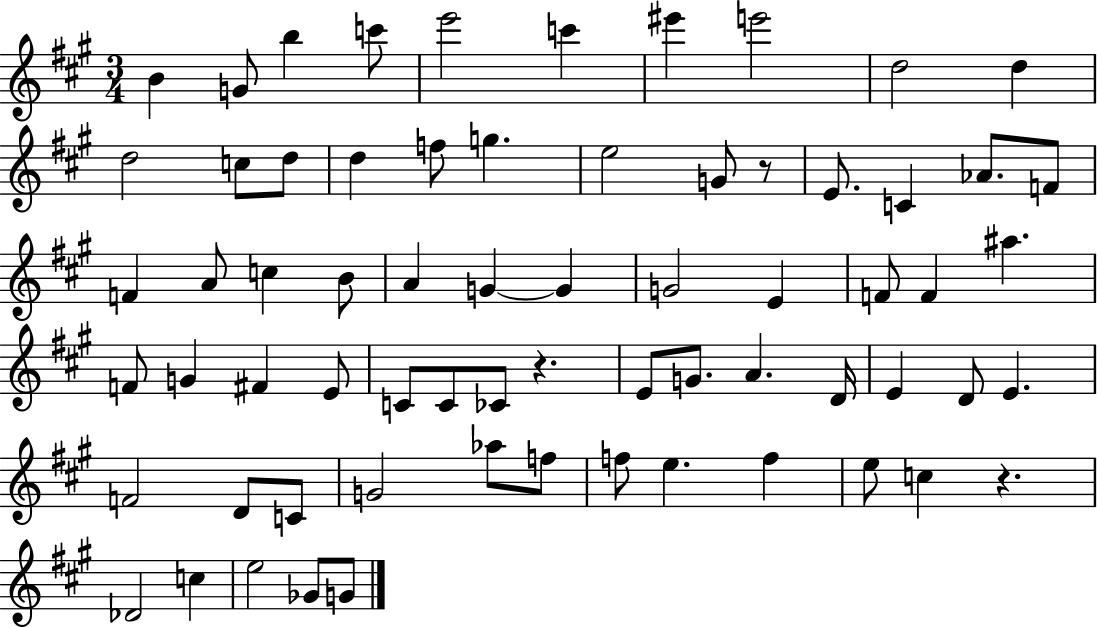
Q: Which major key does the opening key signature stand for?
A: A major